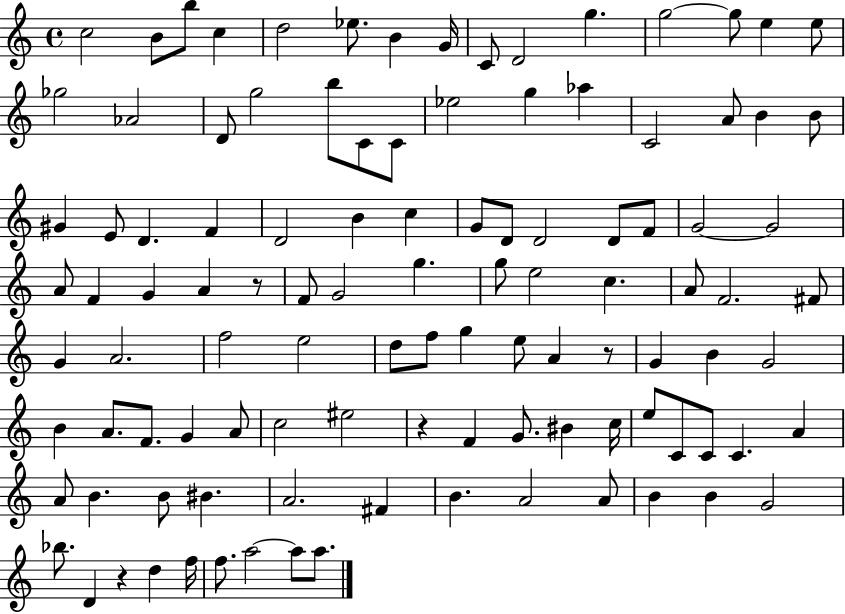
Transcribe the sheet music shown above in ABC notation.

X:1
T:
M:C
L:1/8
K:C
c4 B b c2 | d4 _e3/2 B2 G/2 | C D4 g3 | g4- g e2 e |
_g4 _A4 | D g4 b C C | _e4 g2 _a2 | C4 A B2 B |
^G2 E D3 F2 | D4 B2 c2 | G D D4 D F | G4- G4 |
A F2 G2 A2 z | F G4 g3 | g e4 c3 | A F6 ^F |
G2 A6 | f4 e4 | d f g2 e A2 z | G2 B2 G4 |
B2 A3/2 F3/2 G2 A | c4 ^e4 | z2 F2 G3/2 ^B2 c/2 | e C C C3 A2 |
A B3 B ^B3 | A6 ^F2 | B3 A4 A | B2 B2 G4 |
_b3/2 D2 z2 d2 f/2 | f3/2 a4- a a3/2 |]